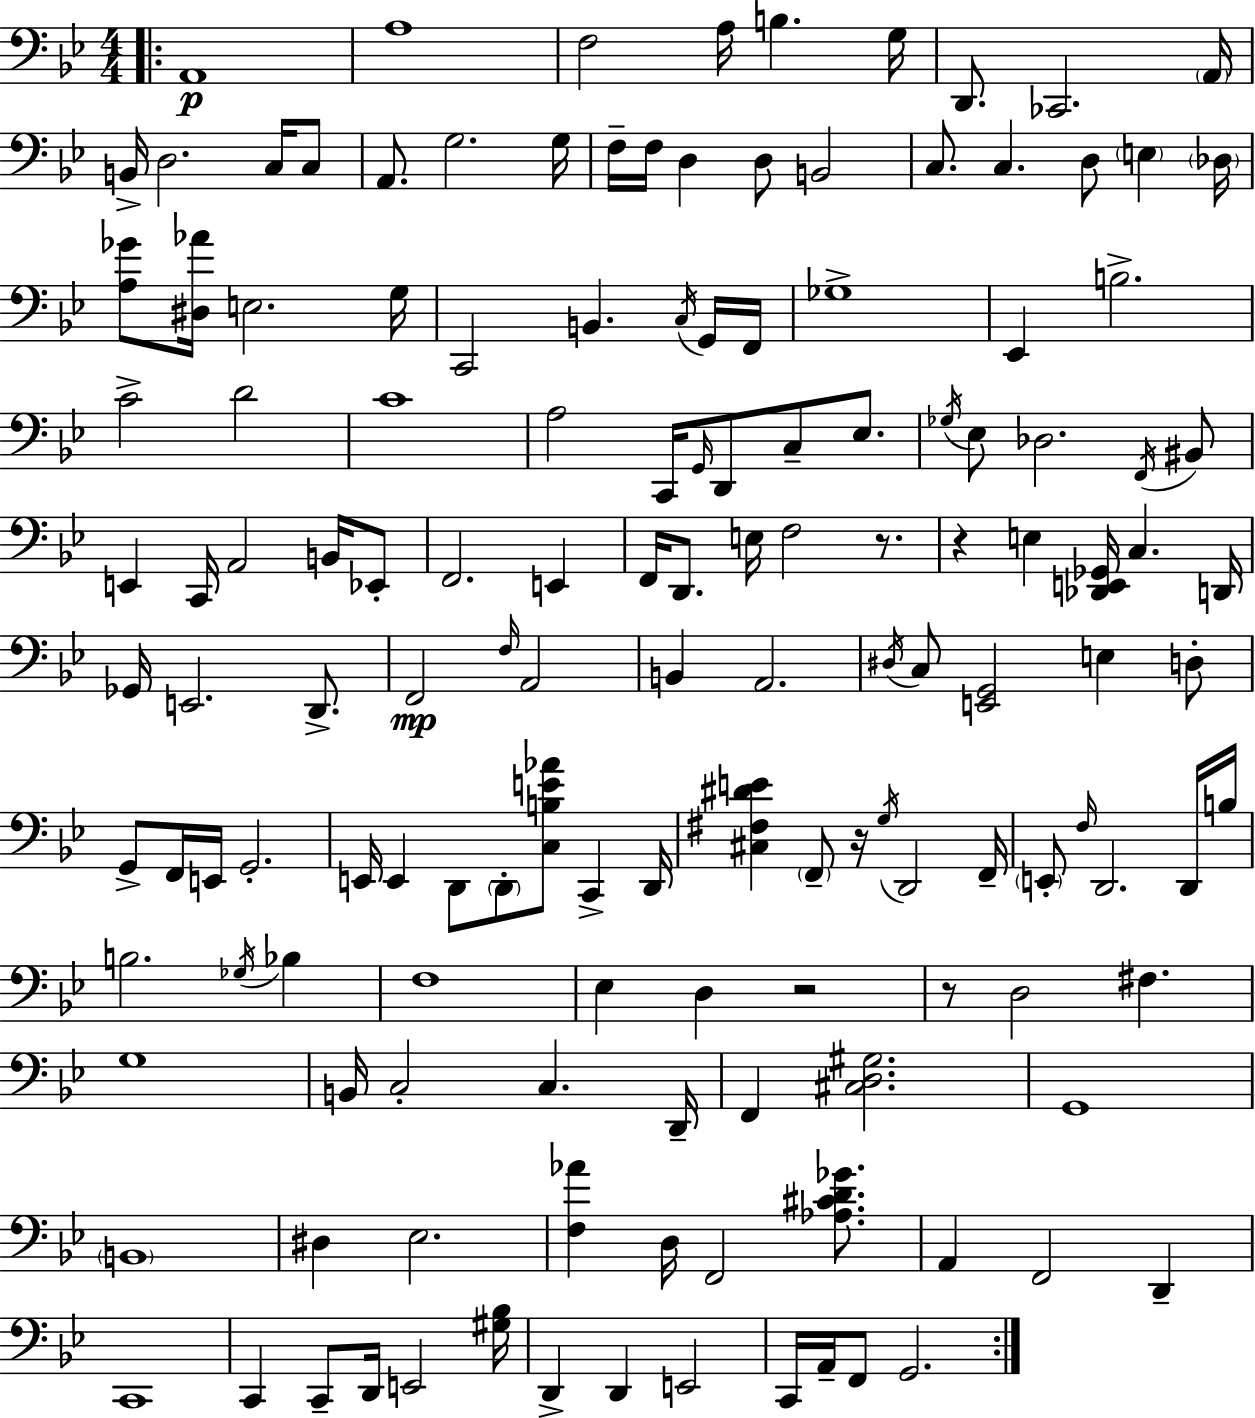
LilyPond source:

{
  \clef bass
  \numericTimeSignature
  \time 4/4
  \key bes \major
  \repeat volta 2 { \bar ".|:" a,1\p | a1 | f2 a16 b4. g16 | d,8. ces,2. \parenthesize a,16 | \break b,16-> d2. c16 c8 | a,8. g2. g16 | f16-- f16 d4 d8 b,2 | c8. c4. d8 \parenthesize e4 \parenthesize des16 | \break <a ges'>8 <dis aes'>16 e2. g16 | c,2 b,4. \acciaccatura { c16 } g,16 f,16 | ges1-> | ees,4 b2.-> | \break c'2-> d'2 | c'1 | a2 c,16 \grace { g,16 } d,8 c8-- ees8. | \acciaccatura { ges16 } ees8 des2. \acciaccatura { f,16 } bis,8 | \break e,4 c,16 a,2 b,16 ees,8-. | f,2. e,4 | f,16 d,8. e16 f2 r8. | r4 e4 <des, e, ges,>16 c4. d,16 | \break ges,16 e,2. d,8.-> | f,2\mp \grace { f16 } a,2 | b,4 a,2. | \acciaccatura { dis16 } c8 <e, g,>2 e4 d8-. | \break g,8-> f,16 e,16 g,2.-. | e,16 e,4 d,8 \parenthesize d,8-. <c b e' aes'>8 c,4-> d,16 | <cis fis dis' e'>4 \parenthesize f,8-- r16 \acciaccatura { g16 } d,2 f,16-- | \parenthesize e,8-. \grace { f16 } d,2. d,16 b16 | \break b2. \acciaccatura { ges16 } bes4 | f1 | ees4 d4 r2 | r8 d2 fis4. | \break g1 | b,16 c2-. c4. d,16-- | f,4 <cis d gis>2. | g,1 | \break \parenthesize b,1 | dis4 ees2. | <f aes'>4 d16 f,2 <aes cis' d' ges'>8. | a,4 f,2 d,4-- | \break c,1 | c,4 c,8-- d,16 e,2 <gis bes>16 | d,4-> d,4 e,2 | c,16 a,16-- f,8 g,2. | \break }
}